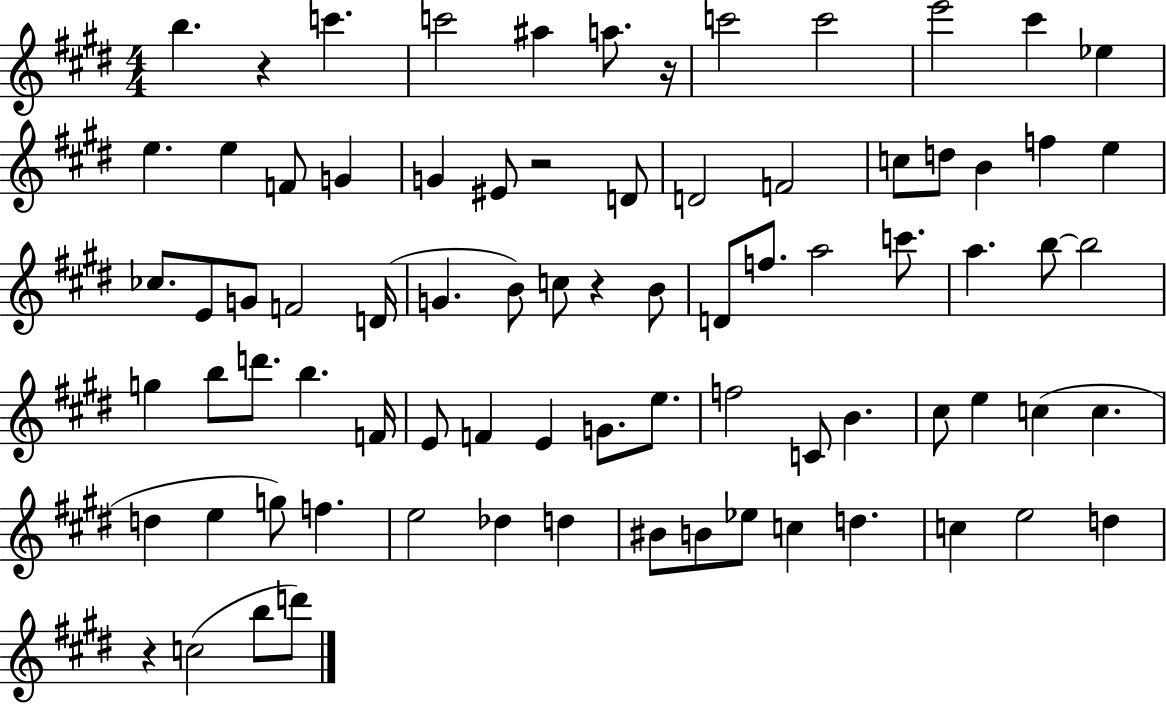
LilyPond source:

{
  \clef treble
  \numericTimeSignature
  \time 4/4
  \key e \major
  b''4. r4 c'''4. | c'''2 ais''4 a''8. r16 | c'''2 c'''2 | e'''2 cis'''4 ees''4 | \break e''4. e''4 f'8 g'4 | g'4 eis'8 r2 d'8 | d'2 f'2 | c''8 d''8 b'4 f''4 e''4 | \break ces''8. e'8 g'8 f'2 d'16( | g'4. b'8) c''8 r4 b'8 | d'8 f''8. a''2 c'''8. | a''4. b''8~ b''2 | \break g''4 b''8 d'''8. b''4. f'16 | e'8 f'4 e'4 g'8. e''8. | f''2 c'8 b'4. | cis''8 e''4 c''4( c''4. | \break d''4 e''4 g''8) f''4. | e''2 des''4 d''4 | bis'8 b'8 ees''8 c''4 d''4. | c''4 e''2 d''4 | \break r4 c''2( b''8 d'''8) | \bar "|."
}